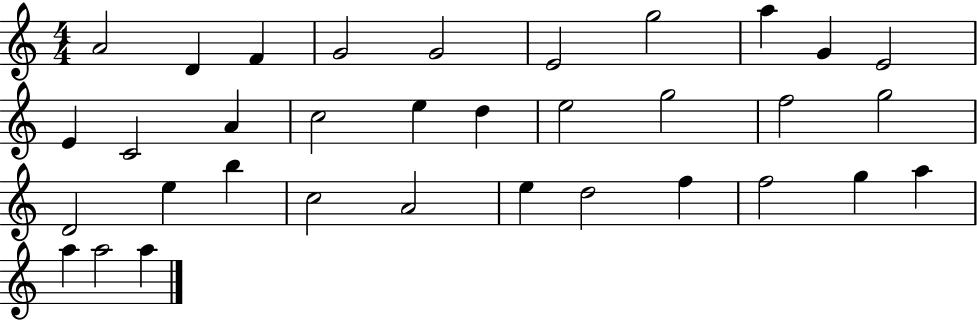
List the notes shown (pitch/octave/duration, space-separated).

A4/h D4/q F4/q G4/h G4/h E4/h G5/h A5/q G4/q E4/h E4/q C4/h A4/q C5/h E5/q D5/q E5/h G5/h F5/h G5/h D4/h E5/q B5/q C5/h A4/h E5/q D5/h F5/q F5/h G5/q A5/q A5/q A5/h A5/q